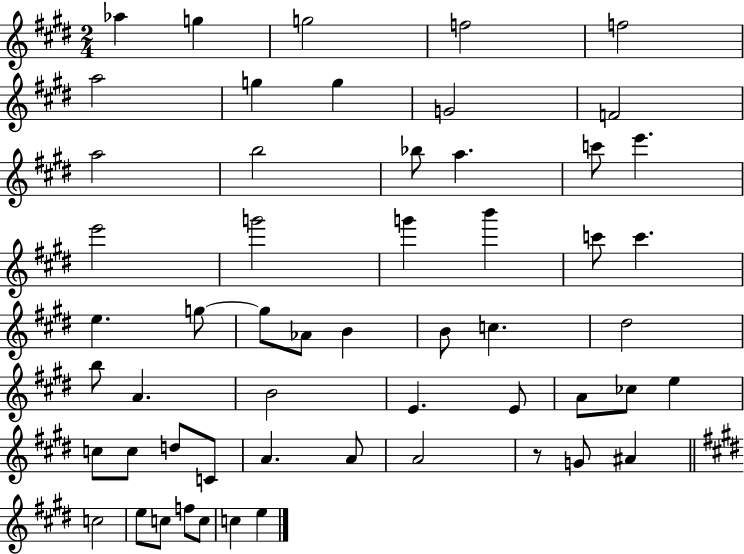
X:1
T:
M:2/4
L:1/8
K:E
_a2 =g2 | =g4 | =f4 | =f4 |
a4 | =g2 =g2 | =G4 | =F4 |
a4 | b4 | _b a3 | =c' e'3 |
e'4 | =g'4 | =g'2 b'2 | =c' =c'3 |
e3 =g- | =g _A B2 | B =c3 | d4 |
b A3 | B4 | E3 E | A _c e2 |
=c =c =d =C | A3 A | A4 | z =G ^A2 ||
K:E
=c4 | e =c =f =c | =c2 e2 |]